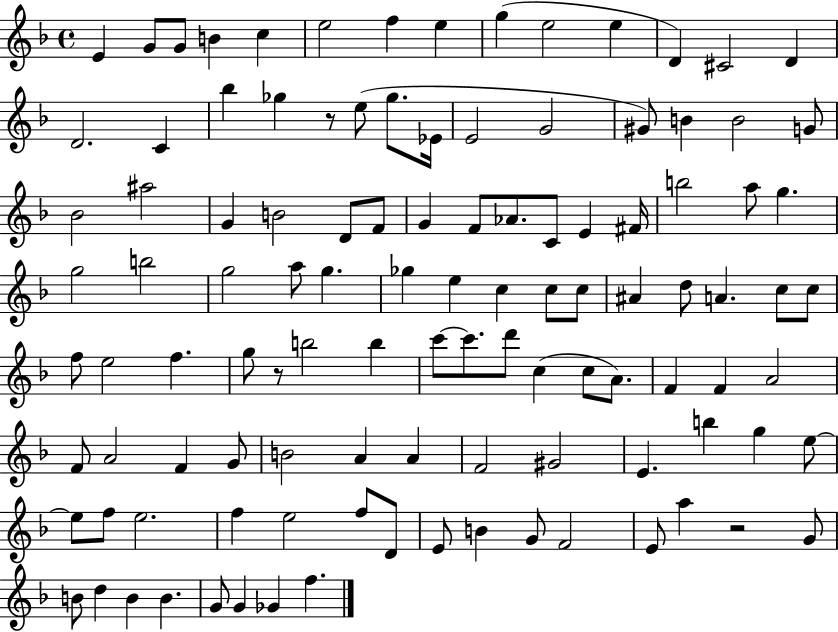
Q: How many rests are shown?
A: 3